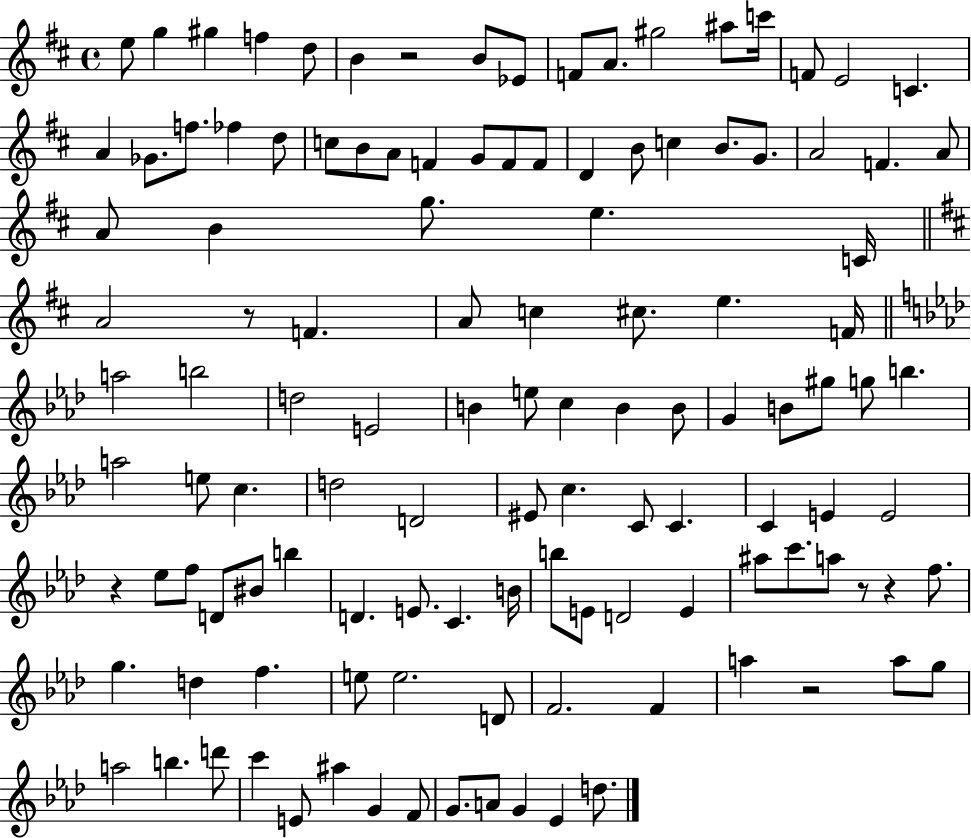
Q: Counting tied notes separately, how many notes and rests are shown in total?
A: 121